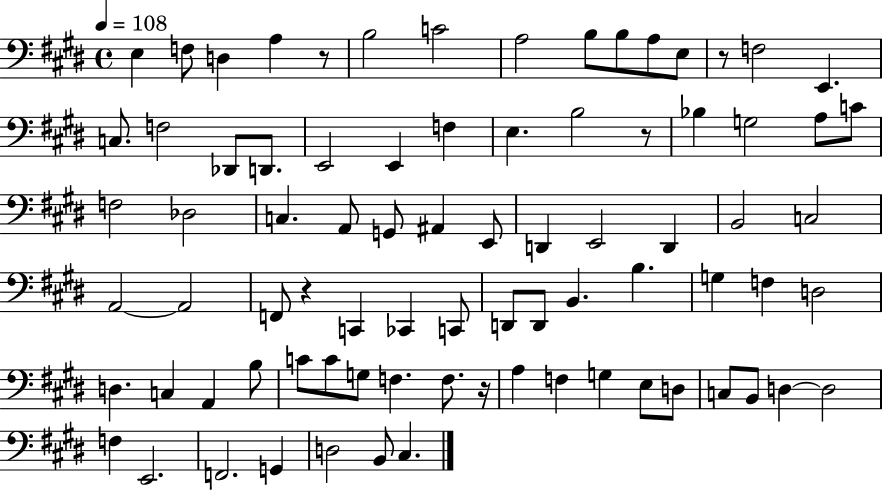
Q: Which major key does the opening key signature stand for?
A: E major